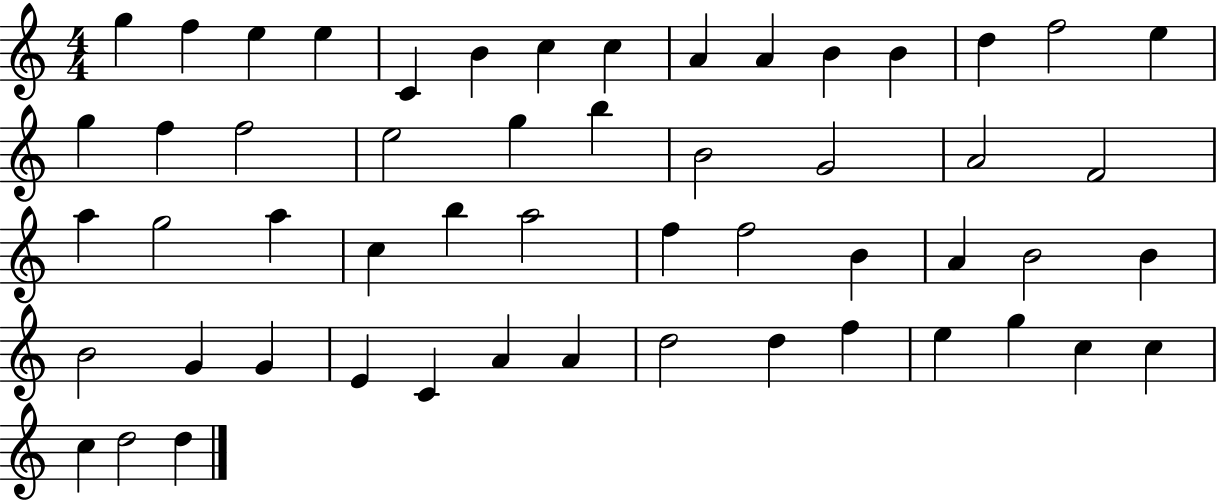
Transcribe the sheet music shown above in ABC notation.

X:1
T:
M:4/4
L:1/8
K:C
g2 f2 e2 e2 | C2 B2 c2 c2 | A2 A2 B2 B2 | d2 f4 e2 |
g2 f2 f4 | e4 g2 b2 | B4 G4 | A4 F4 |
a2 g4 a2 | c2 b2 a4 | f2 f4 B2 | A2 B4 B2 |
B4 G2 G2 | E2 C2 A2 A2 | d4 d2 f2 | e2 g2 c2 c2 |
c2 d4 d2 |]